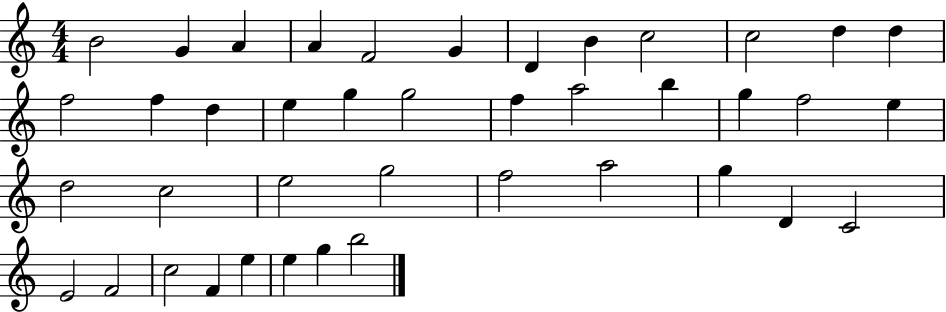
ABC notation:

X:1
T:
M:4/4
L:1/8
K:C
B4 G2 A2 | A2 F4 G2 | D2 B2 c4 | c4 d2 d2 |
f4 f2 d2 | e2 g2 g4 | f2 a4 b2 | g2 f4 e2 |
d4 c4 | e4 g4 | f4 a4 | g2 D2 C4 |
E4 F4 | c4 F2 e2 | e2 g2 b4 |]